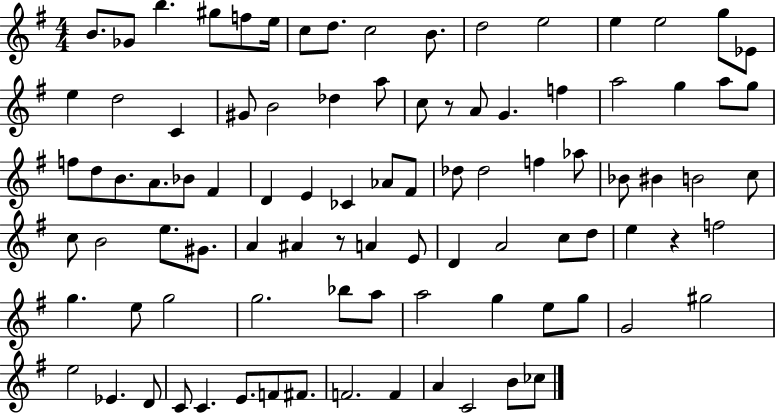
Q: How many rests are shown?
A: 3